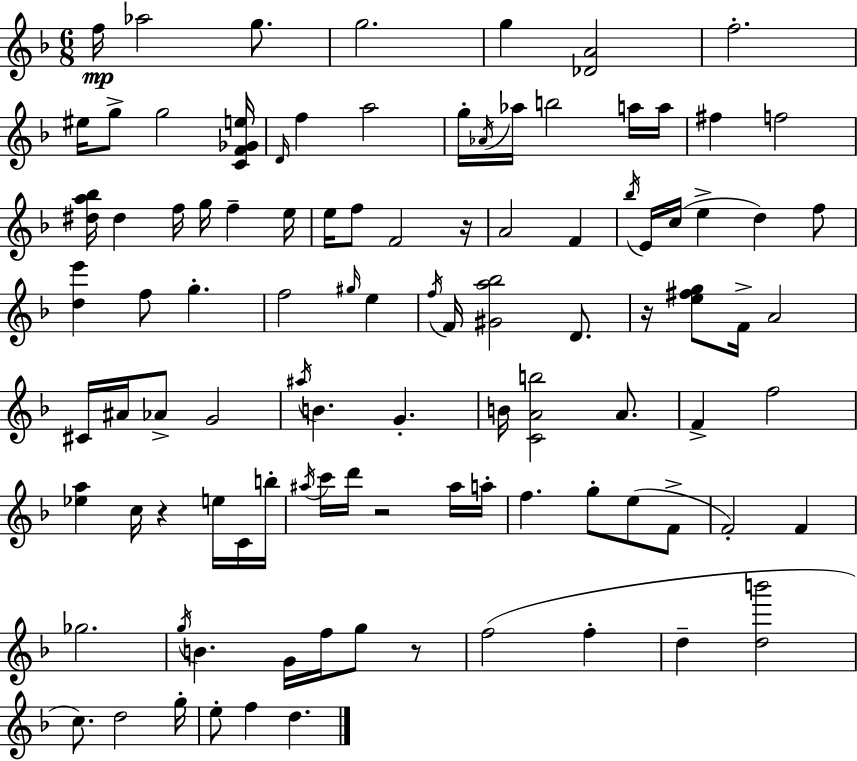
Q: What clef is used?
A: treble